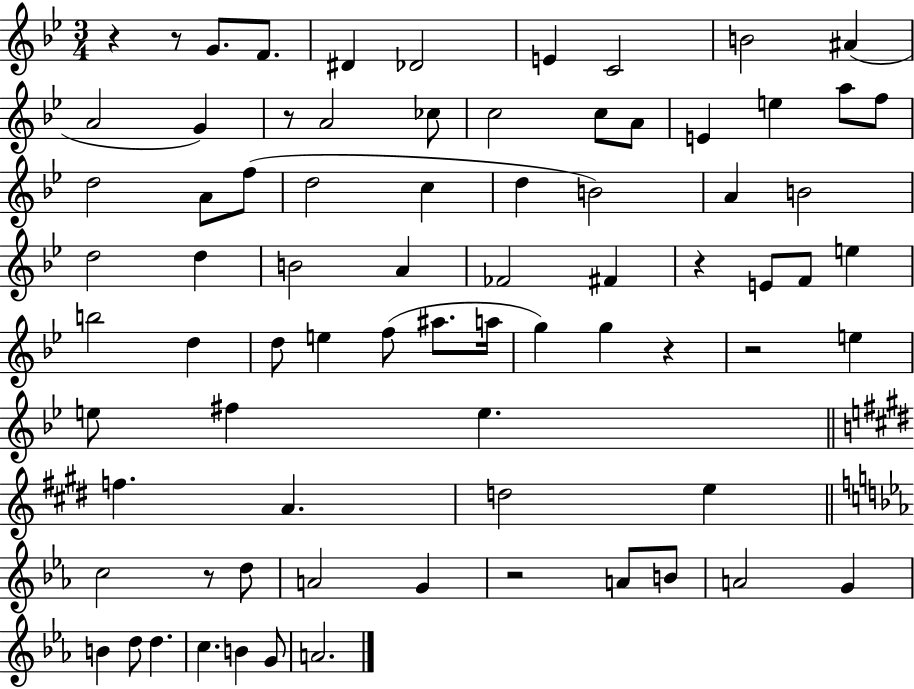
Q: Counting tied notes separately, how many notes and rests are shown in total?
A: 77